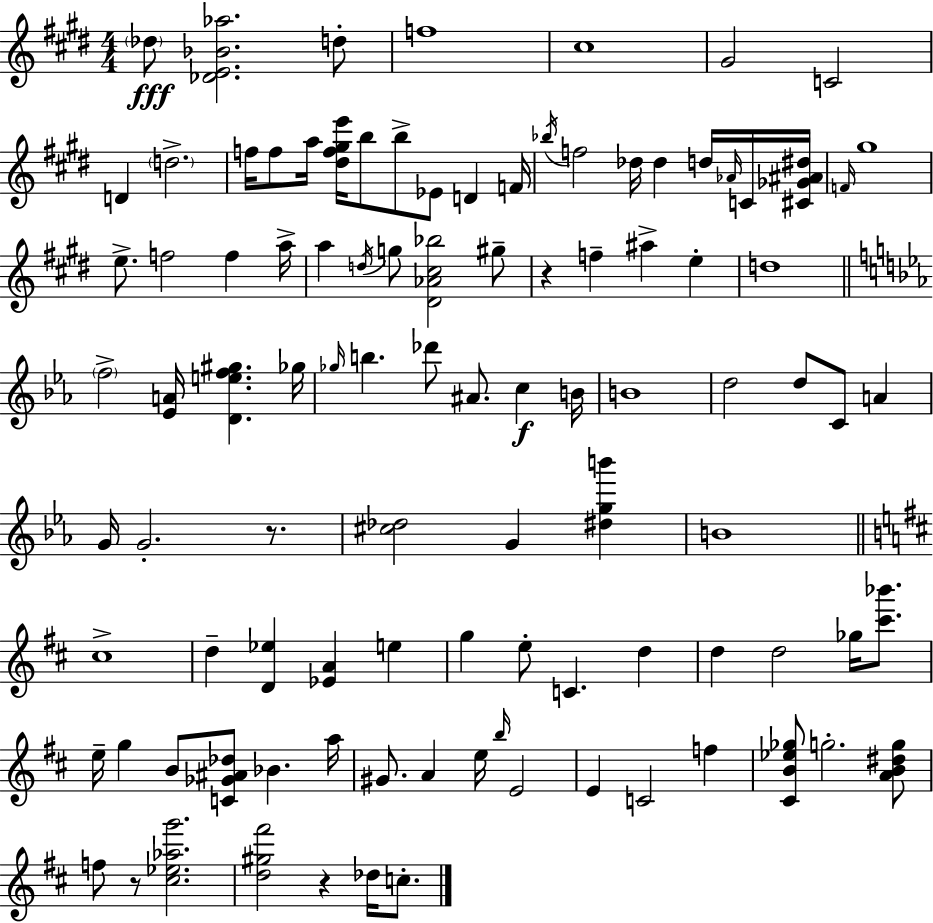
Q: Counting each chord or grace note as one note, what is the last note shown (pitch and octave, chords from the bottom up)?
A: C5